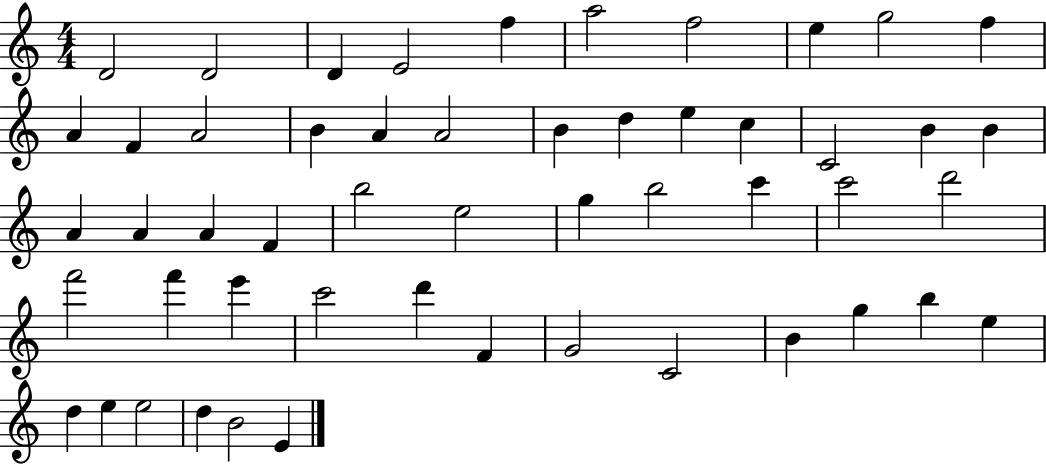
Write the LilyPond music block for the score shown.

{
  \clef treble
  \numericTimeSignature
  \time 4/4
  \key c \major
  d'2 d'2 | d'4 e'2 f''4 | a''2 f''2 | e''4 g''2 f''4 | \break a'4 f'4 a'2 | b'4 a'4 a'2 | b'4 d''4 e''4 c''4 | c'2 b'4 b'4 | \break a'4 a'4 a'4 f'4 | b''2 e''2 | g''4 b''2 c'''4 | c'''2 d'''2 | \break f'''2 f'''4 e'''4 | c'''2 d'''4 f'4 | g'2 c'2 | b'4 g''4 b''4 e''4 | \break d''4 e''4 e''2 | d''4 b'2 e'4 | \bar "|."
}